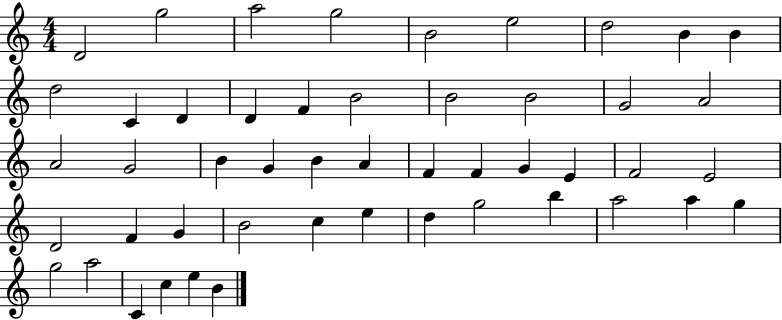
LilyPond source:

{
  \clef treble
  \numericTimeSignature
  \time 4/4
  \key c \major
  d'2 g''2 | a''2 g''2 | b'2 e''2 | d''2 b'4 b'4 | \break d''2 c'4 d'4 | d'4 f'4 b'2 | b'2 b'2 | g'2 a'2 | \break a'2 g'2 | b'4 g'4 b'4 a'4 | f'4 f'4 g'4 e'4 | f'2 e'2 | \break d'2 f'4 g'4 | b'2 c''4 e''4 | d''4 g''2 b''4 | a''2 a''4 g''4 | \break g''2 a''2 | c'4 c''4 e''4 b'4 | \bar "|."
}